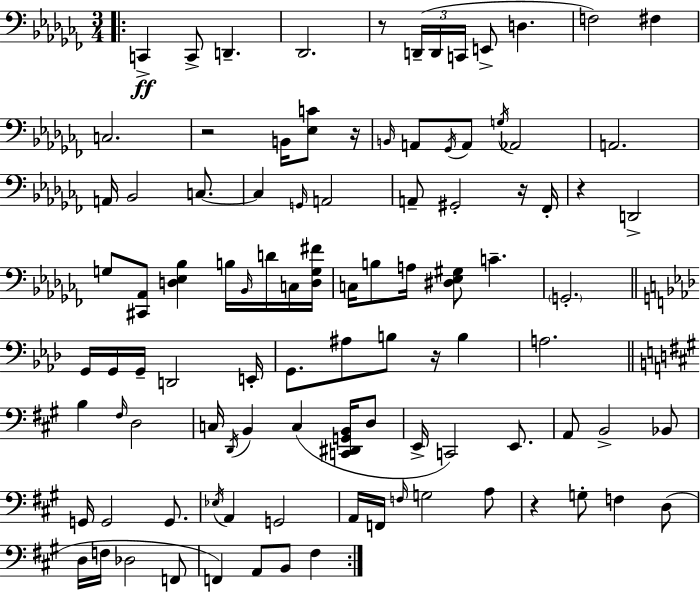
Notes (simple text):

C2/q C2/e D2/q. Db2/h. R/e 3(D2/s D2/s C2/s) E2/e D3/q. F3/h F#3/q C3/h. R/h B2/s [Eb3,C4]/e R/s {B2/s} A2/e {Gb2/s} A2/e {G3/s} Ab2/h A2/h. A2/s Bb2/h C3/e. C3/q {G2/s} A2/h A2/e G#2/h R/s Fb2/s R/q D2/h G3/e [C#2,Ab2]/e [D3,Eb3,Bb3]/q B3/s {Bb2/s} D4/s C3/s [D3,G3,F#4]/s C3/s B3/e A3/s [D#3,Eb3,G#3]/e C4/q. G2/h. G2/s G2/s G2/s D2/h E2/s G2/e. A#3/e B3/e R/s B3/q A3/h. B3/q {F#3/s} D3/h C3/s {D2/s} B2/q C3/q [C2,D#2,G2,B2]/s D3/e E2/s C2/h E2/e. A2/e B2/h Bb2/e G2/s G2/h G2/e. {Eb3/s} A2/q G2/h A2/s F2/s {F3/s} G3/h A3/e R/q G3/e F3/q D3/e D3/s F3/s Db3/h F2/e F2/q A2/e B2/e F#3/q